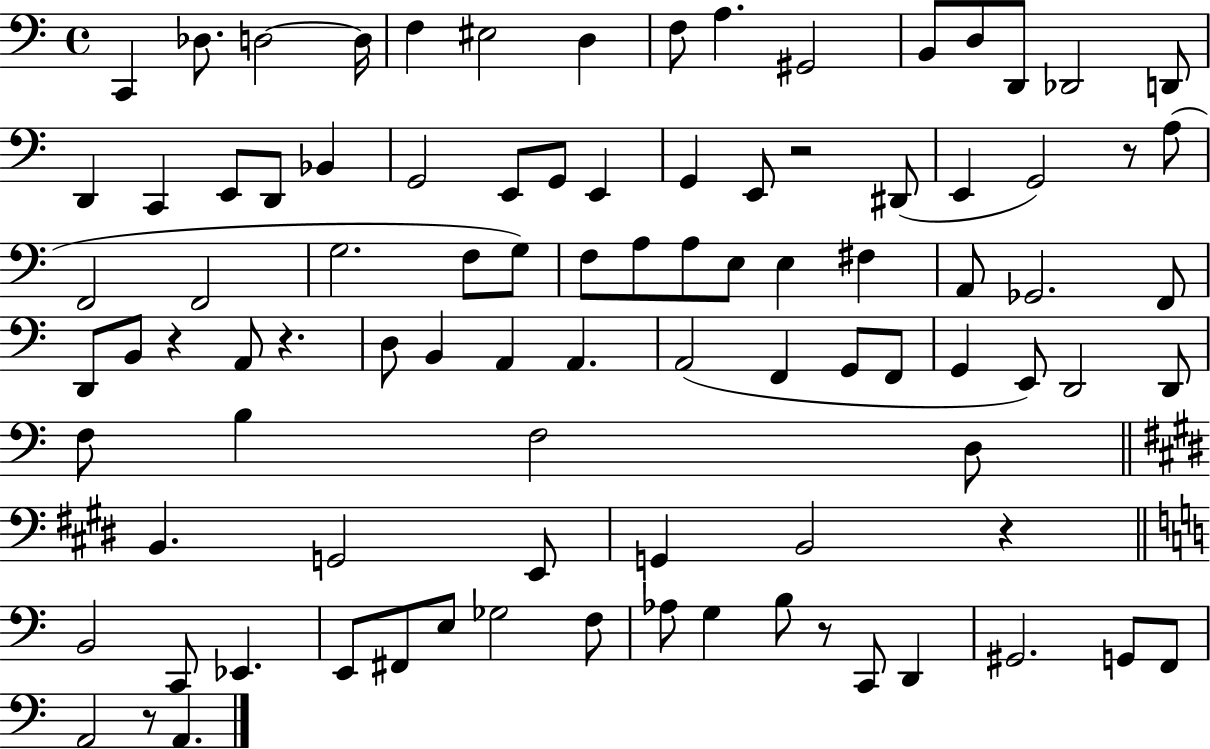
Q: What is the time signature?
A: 4/4